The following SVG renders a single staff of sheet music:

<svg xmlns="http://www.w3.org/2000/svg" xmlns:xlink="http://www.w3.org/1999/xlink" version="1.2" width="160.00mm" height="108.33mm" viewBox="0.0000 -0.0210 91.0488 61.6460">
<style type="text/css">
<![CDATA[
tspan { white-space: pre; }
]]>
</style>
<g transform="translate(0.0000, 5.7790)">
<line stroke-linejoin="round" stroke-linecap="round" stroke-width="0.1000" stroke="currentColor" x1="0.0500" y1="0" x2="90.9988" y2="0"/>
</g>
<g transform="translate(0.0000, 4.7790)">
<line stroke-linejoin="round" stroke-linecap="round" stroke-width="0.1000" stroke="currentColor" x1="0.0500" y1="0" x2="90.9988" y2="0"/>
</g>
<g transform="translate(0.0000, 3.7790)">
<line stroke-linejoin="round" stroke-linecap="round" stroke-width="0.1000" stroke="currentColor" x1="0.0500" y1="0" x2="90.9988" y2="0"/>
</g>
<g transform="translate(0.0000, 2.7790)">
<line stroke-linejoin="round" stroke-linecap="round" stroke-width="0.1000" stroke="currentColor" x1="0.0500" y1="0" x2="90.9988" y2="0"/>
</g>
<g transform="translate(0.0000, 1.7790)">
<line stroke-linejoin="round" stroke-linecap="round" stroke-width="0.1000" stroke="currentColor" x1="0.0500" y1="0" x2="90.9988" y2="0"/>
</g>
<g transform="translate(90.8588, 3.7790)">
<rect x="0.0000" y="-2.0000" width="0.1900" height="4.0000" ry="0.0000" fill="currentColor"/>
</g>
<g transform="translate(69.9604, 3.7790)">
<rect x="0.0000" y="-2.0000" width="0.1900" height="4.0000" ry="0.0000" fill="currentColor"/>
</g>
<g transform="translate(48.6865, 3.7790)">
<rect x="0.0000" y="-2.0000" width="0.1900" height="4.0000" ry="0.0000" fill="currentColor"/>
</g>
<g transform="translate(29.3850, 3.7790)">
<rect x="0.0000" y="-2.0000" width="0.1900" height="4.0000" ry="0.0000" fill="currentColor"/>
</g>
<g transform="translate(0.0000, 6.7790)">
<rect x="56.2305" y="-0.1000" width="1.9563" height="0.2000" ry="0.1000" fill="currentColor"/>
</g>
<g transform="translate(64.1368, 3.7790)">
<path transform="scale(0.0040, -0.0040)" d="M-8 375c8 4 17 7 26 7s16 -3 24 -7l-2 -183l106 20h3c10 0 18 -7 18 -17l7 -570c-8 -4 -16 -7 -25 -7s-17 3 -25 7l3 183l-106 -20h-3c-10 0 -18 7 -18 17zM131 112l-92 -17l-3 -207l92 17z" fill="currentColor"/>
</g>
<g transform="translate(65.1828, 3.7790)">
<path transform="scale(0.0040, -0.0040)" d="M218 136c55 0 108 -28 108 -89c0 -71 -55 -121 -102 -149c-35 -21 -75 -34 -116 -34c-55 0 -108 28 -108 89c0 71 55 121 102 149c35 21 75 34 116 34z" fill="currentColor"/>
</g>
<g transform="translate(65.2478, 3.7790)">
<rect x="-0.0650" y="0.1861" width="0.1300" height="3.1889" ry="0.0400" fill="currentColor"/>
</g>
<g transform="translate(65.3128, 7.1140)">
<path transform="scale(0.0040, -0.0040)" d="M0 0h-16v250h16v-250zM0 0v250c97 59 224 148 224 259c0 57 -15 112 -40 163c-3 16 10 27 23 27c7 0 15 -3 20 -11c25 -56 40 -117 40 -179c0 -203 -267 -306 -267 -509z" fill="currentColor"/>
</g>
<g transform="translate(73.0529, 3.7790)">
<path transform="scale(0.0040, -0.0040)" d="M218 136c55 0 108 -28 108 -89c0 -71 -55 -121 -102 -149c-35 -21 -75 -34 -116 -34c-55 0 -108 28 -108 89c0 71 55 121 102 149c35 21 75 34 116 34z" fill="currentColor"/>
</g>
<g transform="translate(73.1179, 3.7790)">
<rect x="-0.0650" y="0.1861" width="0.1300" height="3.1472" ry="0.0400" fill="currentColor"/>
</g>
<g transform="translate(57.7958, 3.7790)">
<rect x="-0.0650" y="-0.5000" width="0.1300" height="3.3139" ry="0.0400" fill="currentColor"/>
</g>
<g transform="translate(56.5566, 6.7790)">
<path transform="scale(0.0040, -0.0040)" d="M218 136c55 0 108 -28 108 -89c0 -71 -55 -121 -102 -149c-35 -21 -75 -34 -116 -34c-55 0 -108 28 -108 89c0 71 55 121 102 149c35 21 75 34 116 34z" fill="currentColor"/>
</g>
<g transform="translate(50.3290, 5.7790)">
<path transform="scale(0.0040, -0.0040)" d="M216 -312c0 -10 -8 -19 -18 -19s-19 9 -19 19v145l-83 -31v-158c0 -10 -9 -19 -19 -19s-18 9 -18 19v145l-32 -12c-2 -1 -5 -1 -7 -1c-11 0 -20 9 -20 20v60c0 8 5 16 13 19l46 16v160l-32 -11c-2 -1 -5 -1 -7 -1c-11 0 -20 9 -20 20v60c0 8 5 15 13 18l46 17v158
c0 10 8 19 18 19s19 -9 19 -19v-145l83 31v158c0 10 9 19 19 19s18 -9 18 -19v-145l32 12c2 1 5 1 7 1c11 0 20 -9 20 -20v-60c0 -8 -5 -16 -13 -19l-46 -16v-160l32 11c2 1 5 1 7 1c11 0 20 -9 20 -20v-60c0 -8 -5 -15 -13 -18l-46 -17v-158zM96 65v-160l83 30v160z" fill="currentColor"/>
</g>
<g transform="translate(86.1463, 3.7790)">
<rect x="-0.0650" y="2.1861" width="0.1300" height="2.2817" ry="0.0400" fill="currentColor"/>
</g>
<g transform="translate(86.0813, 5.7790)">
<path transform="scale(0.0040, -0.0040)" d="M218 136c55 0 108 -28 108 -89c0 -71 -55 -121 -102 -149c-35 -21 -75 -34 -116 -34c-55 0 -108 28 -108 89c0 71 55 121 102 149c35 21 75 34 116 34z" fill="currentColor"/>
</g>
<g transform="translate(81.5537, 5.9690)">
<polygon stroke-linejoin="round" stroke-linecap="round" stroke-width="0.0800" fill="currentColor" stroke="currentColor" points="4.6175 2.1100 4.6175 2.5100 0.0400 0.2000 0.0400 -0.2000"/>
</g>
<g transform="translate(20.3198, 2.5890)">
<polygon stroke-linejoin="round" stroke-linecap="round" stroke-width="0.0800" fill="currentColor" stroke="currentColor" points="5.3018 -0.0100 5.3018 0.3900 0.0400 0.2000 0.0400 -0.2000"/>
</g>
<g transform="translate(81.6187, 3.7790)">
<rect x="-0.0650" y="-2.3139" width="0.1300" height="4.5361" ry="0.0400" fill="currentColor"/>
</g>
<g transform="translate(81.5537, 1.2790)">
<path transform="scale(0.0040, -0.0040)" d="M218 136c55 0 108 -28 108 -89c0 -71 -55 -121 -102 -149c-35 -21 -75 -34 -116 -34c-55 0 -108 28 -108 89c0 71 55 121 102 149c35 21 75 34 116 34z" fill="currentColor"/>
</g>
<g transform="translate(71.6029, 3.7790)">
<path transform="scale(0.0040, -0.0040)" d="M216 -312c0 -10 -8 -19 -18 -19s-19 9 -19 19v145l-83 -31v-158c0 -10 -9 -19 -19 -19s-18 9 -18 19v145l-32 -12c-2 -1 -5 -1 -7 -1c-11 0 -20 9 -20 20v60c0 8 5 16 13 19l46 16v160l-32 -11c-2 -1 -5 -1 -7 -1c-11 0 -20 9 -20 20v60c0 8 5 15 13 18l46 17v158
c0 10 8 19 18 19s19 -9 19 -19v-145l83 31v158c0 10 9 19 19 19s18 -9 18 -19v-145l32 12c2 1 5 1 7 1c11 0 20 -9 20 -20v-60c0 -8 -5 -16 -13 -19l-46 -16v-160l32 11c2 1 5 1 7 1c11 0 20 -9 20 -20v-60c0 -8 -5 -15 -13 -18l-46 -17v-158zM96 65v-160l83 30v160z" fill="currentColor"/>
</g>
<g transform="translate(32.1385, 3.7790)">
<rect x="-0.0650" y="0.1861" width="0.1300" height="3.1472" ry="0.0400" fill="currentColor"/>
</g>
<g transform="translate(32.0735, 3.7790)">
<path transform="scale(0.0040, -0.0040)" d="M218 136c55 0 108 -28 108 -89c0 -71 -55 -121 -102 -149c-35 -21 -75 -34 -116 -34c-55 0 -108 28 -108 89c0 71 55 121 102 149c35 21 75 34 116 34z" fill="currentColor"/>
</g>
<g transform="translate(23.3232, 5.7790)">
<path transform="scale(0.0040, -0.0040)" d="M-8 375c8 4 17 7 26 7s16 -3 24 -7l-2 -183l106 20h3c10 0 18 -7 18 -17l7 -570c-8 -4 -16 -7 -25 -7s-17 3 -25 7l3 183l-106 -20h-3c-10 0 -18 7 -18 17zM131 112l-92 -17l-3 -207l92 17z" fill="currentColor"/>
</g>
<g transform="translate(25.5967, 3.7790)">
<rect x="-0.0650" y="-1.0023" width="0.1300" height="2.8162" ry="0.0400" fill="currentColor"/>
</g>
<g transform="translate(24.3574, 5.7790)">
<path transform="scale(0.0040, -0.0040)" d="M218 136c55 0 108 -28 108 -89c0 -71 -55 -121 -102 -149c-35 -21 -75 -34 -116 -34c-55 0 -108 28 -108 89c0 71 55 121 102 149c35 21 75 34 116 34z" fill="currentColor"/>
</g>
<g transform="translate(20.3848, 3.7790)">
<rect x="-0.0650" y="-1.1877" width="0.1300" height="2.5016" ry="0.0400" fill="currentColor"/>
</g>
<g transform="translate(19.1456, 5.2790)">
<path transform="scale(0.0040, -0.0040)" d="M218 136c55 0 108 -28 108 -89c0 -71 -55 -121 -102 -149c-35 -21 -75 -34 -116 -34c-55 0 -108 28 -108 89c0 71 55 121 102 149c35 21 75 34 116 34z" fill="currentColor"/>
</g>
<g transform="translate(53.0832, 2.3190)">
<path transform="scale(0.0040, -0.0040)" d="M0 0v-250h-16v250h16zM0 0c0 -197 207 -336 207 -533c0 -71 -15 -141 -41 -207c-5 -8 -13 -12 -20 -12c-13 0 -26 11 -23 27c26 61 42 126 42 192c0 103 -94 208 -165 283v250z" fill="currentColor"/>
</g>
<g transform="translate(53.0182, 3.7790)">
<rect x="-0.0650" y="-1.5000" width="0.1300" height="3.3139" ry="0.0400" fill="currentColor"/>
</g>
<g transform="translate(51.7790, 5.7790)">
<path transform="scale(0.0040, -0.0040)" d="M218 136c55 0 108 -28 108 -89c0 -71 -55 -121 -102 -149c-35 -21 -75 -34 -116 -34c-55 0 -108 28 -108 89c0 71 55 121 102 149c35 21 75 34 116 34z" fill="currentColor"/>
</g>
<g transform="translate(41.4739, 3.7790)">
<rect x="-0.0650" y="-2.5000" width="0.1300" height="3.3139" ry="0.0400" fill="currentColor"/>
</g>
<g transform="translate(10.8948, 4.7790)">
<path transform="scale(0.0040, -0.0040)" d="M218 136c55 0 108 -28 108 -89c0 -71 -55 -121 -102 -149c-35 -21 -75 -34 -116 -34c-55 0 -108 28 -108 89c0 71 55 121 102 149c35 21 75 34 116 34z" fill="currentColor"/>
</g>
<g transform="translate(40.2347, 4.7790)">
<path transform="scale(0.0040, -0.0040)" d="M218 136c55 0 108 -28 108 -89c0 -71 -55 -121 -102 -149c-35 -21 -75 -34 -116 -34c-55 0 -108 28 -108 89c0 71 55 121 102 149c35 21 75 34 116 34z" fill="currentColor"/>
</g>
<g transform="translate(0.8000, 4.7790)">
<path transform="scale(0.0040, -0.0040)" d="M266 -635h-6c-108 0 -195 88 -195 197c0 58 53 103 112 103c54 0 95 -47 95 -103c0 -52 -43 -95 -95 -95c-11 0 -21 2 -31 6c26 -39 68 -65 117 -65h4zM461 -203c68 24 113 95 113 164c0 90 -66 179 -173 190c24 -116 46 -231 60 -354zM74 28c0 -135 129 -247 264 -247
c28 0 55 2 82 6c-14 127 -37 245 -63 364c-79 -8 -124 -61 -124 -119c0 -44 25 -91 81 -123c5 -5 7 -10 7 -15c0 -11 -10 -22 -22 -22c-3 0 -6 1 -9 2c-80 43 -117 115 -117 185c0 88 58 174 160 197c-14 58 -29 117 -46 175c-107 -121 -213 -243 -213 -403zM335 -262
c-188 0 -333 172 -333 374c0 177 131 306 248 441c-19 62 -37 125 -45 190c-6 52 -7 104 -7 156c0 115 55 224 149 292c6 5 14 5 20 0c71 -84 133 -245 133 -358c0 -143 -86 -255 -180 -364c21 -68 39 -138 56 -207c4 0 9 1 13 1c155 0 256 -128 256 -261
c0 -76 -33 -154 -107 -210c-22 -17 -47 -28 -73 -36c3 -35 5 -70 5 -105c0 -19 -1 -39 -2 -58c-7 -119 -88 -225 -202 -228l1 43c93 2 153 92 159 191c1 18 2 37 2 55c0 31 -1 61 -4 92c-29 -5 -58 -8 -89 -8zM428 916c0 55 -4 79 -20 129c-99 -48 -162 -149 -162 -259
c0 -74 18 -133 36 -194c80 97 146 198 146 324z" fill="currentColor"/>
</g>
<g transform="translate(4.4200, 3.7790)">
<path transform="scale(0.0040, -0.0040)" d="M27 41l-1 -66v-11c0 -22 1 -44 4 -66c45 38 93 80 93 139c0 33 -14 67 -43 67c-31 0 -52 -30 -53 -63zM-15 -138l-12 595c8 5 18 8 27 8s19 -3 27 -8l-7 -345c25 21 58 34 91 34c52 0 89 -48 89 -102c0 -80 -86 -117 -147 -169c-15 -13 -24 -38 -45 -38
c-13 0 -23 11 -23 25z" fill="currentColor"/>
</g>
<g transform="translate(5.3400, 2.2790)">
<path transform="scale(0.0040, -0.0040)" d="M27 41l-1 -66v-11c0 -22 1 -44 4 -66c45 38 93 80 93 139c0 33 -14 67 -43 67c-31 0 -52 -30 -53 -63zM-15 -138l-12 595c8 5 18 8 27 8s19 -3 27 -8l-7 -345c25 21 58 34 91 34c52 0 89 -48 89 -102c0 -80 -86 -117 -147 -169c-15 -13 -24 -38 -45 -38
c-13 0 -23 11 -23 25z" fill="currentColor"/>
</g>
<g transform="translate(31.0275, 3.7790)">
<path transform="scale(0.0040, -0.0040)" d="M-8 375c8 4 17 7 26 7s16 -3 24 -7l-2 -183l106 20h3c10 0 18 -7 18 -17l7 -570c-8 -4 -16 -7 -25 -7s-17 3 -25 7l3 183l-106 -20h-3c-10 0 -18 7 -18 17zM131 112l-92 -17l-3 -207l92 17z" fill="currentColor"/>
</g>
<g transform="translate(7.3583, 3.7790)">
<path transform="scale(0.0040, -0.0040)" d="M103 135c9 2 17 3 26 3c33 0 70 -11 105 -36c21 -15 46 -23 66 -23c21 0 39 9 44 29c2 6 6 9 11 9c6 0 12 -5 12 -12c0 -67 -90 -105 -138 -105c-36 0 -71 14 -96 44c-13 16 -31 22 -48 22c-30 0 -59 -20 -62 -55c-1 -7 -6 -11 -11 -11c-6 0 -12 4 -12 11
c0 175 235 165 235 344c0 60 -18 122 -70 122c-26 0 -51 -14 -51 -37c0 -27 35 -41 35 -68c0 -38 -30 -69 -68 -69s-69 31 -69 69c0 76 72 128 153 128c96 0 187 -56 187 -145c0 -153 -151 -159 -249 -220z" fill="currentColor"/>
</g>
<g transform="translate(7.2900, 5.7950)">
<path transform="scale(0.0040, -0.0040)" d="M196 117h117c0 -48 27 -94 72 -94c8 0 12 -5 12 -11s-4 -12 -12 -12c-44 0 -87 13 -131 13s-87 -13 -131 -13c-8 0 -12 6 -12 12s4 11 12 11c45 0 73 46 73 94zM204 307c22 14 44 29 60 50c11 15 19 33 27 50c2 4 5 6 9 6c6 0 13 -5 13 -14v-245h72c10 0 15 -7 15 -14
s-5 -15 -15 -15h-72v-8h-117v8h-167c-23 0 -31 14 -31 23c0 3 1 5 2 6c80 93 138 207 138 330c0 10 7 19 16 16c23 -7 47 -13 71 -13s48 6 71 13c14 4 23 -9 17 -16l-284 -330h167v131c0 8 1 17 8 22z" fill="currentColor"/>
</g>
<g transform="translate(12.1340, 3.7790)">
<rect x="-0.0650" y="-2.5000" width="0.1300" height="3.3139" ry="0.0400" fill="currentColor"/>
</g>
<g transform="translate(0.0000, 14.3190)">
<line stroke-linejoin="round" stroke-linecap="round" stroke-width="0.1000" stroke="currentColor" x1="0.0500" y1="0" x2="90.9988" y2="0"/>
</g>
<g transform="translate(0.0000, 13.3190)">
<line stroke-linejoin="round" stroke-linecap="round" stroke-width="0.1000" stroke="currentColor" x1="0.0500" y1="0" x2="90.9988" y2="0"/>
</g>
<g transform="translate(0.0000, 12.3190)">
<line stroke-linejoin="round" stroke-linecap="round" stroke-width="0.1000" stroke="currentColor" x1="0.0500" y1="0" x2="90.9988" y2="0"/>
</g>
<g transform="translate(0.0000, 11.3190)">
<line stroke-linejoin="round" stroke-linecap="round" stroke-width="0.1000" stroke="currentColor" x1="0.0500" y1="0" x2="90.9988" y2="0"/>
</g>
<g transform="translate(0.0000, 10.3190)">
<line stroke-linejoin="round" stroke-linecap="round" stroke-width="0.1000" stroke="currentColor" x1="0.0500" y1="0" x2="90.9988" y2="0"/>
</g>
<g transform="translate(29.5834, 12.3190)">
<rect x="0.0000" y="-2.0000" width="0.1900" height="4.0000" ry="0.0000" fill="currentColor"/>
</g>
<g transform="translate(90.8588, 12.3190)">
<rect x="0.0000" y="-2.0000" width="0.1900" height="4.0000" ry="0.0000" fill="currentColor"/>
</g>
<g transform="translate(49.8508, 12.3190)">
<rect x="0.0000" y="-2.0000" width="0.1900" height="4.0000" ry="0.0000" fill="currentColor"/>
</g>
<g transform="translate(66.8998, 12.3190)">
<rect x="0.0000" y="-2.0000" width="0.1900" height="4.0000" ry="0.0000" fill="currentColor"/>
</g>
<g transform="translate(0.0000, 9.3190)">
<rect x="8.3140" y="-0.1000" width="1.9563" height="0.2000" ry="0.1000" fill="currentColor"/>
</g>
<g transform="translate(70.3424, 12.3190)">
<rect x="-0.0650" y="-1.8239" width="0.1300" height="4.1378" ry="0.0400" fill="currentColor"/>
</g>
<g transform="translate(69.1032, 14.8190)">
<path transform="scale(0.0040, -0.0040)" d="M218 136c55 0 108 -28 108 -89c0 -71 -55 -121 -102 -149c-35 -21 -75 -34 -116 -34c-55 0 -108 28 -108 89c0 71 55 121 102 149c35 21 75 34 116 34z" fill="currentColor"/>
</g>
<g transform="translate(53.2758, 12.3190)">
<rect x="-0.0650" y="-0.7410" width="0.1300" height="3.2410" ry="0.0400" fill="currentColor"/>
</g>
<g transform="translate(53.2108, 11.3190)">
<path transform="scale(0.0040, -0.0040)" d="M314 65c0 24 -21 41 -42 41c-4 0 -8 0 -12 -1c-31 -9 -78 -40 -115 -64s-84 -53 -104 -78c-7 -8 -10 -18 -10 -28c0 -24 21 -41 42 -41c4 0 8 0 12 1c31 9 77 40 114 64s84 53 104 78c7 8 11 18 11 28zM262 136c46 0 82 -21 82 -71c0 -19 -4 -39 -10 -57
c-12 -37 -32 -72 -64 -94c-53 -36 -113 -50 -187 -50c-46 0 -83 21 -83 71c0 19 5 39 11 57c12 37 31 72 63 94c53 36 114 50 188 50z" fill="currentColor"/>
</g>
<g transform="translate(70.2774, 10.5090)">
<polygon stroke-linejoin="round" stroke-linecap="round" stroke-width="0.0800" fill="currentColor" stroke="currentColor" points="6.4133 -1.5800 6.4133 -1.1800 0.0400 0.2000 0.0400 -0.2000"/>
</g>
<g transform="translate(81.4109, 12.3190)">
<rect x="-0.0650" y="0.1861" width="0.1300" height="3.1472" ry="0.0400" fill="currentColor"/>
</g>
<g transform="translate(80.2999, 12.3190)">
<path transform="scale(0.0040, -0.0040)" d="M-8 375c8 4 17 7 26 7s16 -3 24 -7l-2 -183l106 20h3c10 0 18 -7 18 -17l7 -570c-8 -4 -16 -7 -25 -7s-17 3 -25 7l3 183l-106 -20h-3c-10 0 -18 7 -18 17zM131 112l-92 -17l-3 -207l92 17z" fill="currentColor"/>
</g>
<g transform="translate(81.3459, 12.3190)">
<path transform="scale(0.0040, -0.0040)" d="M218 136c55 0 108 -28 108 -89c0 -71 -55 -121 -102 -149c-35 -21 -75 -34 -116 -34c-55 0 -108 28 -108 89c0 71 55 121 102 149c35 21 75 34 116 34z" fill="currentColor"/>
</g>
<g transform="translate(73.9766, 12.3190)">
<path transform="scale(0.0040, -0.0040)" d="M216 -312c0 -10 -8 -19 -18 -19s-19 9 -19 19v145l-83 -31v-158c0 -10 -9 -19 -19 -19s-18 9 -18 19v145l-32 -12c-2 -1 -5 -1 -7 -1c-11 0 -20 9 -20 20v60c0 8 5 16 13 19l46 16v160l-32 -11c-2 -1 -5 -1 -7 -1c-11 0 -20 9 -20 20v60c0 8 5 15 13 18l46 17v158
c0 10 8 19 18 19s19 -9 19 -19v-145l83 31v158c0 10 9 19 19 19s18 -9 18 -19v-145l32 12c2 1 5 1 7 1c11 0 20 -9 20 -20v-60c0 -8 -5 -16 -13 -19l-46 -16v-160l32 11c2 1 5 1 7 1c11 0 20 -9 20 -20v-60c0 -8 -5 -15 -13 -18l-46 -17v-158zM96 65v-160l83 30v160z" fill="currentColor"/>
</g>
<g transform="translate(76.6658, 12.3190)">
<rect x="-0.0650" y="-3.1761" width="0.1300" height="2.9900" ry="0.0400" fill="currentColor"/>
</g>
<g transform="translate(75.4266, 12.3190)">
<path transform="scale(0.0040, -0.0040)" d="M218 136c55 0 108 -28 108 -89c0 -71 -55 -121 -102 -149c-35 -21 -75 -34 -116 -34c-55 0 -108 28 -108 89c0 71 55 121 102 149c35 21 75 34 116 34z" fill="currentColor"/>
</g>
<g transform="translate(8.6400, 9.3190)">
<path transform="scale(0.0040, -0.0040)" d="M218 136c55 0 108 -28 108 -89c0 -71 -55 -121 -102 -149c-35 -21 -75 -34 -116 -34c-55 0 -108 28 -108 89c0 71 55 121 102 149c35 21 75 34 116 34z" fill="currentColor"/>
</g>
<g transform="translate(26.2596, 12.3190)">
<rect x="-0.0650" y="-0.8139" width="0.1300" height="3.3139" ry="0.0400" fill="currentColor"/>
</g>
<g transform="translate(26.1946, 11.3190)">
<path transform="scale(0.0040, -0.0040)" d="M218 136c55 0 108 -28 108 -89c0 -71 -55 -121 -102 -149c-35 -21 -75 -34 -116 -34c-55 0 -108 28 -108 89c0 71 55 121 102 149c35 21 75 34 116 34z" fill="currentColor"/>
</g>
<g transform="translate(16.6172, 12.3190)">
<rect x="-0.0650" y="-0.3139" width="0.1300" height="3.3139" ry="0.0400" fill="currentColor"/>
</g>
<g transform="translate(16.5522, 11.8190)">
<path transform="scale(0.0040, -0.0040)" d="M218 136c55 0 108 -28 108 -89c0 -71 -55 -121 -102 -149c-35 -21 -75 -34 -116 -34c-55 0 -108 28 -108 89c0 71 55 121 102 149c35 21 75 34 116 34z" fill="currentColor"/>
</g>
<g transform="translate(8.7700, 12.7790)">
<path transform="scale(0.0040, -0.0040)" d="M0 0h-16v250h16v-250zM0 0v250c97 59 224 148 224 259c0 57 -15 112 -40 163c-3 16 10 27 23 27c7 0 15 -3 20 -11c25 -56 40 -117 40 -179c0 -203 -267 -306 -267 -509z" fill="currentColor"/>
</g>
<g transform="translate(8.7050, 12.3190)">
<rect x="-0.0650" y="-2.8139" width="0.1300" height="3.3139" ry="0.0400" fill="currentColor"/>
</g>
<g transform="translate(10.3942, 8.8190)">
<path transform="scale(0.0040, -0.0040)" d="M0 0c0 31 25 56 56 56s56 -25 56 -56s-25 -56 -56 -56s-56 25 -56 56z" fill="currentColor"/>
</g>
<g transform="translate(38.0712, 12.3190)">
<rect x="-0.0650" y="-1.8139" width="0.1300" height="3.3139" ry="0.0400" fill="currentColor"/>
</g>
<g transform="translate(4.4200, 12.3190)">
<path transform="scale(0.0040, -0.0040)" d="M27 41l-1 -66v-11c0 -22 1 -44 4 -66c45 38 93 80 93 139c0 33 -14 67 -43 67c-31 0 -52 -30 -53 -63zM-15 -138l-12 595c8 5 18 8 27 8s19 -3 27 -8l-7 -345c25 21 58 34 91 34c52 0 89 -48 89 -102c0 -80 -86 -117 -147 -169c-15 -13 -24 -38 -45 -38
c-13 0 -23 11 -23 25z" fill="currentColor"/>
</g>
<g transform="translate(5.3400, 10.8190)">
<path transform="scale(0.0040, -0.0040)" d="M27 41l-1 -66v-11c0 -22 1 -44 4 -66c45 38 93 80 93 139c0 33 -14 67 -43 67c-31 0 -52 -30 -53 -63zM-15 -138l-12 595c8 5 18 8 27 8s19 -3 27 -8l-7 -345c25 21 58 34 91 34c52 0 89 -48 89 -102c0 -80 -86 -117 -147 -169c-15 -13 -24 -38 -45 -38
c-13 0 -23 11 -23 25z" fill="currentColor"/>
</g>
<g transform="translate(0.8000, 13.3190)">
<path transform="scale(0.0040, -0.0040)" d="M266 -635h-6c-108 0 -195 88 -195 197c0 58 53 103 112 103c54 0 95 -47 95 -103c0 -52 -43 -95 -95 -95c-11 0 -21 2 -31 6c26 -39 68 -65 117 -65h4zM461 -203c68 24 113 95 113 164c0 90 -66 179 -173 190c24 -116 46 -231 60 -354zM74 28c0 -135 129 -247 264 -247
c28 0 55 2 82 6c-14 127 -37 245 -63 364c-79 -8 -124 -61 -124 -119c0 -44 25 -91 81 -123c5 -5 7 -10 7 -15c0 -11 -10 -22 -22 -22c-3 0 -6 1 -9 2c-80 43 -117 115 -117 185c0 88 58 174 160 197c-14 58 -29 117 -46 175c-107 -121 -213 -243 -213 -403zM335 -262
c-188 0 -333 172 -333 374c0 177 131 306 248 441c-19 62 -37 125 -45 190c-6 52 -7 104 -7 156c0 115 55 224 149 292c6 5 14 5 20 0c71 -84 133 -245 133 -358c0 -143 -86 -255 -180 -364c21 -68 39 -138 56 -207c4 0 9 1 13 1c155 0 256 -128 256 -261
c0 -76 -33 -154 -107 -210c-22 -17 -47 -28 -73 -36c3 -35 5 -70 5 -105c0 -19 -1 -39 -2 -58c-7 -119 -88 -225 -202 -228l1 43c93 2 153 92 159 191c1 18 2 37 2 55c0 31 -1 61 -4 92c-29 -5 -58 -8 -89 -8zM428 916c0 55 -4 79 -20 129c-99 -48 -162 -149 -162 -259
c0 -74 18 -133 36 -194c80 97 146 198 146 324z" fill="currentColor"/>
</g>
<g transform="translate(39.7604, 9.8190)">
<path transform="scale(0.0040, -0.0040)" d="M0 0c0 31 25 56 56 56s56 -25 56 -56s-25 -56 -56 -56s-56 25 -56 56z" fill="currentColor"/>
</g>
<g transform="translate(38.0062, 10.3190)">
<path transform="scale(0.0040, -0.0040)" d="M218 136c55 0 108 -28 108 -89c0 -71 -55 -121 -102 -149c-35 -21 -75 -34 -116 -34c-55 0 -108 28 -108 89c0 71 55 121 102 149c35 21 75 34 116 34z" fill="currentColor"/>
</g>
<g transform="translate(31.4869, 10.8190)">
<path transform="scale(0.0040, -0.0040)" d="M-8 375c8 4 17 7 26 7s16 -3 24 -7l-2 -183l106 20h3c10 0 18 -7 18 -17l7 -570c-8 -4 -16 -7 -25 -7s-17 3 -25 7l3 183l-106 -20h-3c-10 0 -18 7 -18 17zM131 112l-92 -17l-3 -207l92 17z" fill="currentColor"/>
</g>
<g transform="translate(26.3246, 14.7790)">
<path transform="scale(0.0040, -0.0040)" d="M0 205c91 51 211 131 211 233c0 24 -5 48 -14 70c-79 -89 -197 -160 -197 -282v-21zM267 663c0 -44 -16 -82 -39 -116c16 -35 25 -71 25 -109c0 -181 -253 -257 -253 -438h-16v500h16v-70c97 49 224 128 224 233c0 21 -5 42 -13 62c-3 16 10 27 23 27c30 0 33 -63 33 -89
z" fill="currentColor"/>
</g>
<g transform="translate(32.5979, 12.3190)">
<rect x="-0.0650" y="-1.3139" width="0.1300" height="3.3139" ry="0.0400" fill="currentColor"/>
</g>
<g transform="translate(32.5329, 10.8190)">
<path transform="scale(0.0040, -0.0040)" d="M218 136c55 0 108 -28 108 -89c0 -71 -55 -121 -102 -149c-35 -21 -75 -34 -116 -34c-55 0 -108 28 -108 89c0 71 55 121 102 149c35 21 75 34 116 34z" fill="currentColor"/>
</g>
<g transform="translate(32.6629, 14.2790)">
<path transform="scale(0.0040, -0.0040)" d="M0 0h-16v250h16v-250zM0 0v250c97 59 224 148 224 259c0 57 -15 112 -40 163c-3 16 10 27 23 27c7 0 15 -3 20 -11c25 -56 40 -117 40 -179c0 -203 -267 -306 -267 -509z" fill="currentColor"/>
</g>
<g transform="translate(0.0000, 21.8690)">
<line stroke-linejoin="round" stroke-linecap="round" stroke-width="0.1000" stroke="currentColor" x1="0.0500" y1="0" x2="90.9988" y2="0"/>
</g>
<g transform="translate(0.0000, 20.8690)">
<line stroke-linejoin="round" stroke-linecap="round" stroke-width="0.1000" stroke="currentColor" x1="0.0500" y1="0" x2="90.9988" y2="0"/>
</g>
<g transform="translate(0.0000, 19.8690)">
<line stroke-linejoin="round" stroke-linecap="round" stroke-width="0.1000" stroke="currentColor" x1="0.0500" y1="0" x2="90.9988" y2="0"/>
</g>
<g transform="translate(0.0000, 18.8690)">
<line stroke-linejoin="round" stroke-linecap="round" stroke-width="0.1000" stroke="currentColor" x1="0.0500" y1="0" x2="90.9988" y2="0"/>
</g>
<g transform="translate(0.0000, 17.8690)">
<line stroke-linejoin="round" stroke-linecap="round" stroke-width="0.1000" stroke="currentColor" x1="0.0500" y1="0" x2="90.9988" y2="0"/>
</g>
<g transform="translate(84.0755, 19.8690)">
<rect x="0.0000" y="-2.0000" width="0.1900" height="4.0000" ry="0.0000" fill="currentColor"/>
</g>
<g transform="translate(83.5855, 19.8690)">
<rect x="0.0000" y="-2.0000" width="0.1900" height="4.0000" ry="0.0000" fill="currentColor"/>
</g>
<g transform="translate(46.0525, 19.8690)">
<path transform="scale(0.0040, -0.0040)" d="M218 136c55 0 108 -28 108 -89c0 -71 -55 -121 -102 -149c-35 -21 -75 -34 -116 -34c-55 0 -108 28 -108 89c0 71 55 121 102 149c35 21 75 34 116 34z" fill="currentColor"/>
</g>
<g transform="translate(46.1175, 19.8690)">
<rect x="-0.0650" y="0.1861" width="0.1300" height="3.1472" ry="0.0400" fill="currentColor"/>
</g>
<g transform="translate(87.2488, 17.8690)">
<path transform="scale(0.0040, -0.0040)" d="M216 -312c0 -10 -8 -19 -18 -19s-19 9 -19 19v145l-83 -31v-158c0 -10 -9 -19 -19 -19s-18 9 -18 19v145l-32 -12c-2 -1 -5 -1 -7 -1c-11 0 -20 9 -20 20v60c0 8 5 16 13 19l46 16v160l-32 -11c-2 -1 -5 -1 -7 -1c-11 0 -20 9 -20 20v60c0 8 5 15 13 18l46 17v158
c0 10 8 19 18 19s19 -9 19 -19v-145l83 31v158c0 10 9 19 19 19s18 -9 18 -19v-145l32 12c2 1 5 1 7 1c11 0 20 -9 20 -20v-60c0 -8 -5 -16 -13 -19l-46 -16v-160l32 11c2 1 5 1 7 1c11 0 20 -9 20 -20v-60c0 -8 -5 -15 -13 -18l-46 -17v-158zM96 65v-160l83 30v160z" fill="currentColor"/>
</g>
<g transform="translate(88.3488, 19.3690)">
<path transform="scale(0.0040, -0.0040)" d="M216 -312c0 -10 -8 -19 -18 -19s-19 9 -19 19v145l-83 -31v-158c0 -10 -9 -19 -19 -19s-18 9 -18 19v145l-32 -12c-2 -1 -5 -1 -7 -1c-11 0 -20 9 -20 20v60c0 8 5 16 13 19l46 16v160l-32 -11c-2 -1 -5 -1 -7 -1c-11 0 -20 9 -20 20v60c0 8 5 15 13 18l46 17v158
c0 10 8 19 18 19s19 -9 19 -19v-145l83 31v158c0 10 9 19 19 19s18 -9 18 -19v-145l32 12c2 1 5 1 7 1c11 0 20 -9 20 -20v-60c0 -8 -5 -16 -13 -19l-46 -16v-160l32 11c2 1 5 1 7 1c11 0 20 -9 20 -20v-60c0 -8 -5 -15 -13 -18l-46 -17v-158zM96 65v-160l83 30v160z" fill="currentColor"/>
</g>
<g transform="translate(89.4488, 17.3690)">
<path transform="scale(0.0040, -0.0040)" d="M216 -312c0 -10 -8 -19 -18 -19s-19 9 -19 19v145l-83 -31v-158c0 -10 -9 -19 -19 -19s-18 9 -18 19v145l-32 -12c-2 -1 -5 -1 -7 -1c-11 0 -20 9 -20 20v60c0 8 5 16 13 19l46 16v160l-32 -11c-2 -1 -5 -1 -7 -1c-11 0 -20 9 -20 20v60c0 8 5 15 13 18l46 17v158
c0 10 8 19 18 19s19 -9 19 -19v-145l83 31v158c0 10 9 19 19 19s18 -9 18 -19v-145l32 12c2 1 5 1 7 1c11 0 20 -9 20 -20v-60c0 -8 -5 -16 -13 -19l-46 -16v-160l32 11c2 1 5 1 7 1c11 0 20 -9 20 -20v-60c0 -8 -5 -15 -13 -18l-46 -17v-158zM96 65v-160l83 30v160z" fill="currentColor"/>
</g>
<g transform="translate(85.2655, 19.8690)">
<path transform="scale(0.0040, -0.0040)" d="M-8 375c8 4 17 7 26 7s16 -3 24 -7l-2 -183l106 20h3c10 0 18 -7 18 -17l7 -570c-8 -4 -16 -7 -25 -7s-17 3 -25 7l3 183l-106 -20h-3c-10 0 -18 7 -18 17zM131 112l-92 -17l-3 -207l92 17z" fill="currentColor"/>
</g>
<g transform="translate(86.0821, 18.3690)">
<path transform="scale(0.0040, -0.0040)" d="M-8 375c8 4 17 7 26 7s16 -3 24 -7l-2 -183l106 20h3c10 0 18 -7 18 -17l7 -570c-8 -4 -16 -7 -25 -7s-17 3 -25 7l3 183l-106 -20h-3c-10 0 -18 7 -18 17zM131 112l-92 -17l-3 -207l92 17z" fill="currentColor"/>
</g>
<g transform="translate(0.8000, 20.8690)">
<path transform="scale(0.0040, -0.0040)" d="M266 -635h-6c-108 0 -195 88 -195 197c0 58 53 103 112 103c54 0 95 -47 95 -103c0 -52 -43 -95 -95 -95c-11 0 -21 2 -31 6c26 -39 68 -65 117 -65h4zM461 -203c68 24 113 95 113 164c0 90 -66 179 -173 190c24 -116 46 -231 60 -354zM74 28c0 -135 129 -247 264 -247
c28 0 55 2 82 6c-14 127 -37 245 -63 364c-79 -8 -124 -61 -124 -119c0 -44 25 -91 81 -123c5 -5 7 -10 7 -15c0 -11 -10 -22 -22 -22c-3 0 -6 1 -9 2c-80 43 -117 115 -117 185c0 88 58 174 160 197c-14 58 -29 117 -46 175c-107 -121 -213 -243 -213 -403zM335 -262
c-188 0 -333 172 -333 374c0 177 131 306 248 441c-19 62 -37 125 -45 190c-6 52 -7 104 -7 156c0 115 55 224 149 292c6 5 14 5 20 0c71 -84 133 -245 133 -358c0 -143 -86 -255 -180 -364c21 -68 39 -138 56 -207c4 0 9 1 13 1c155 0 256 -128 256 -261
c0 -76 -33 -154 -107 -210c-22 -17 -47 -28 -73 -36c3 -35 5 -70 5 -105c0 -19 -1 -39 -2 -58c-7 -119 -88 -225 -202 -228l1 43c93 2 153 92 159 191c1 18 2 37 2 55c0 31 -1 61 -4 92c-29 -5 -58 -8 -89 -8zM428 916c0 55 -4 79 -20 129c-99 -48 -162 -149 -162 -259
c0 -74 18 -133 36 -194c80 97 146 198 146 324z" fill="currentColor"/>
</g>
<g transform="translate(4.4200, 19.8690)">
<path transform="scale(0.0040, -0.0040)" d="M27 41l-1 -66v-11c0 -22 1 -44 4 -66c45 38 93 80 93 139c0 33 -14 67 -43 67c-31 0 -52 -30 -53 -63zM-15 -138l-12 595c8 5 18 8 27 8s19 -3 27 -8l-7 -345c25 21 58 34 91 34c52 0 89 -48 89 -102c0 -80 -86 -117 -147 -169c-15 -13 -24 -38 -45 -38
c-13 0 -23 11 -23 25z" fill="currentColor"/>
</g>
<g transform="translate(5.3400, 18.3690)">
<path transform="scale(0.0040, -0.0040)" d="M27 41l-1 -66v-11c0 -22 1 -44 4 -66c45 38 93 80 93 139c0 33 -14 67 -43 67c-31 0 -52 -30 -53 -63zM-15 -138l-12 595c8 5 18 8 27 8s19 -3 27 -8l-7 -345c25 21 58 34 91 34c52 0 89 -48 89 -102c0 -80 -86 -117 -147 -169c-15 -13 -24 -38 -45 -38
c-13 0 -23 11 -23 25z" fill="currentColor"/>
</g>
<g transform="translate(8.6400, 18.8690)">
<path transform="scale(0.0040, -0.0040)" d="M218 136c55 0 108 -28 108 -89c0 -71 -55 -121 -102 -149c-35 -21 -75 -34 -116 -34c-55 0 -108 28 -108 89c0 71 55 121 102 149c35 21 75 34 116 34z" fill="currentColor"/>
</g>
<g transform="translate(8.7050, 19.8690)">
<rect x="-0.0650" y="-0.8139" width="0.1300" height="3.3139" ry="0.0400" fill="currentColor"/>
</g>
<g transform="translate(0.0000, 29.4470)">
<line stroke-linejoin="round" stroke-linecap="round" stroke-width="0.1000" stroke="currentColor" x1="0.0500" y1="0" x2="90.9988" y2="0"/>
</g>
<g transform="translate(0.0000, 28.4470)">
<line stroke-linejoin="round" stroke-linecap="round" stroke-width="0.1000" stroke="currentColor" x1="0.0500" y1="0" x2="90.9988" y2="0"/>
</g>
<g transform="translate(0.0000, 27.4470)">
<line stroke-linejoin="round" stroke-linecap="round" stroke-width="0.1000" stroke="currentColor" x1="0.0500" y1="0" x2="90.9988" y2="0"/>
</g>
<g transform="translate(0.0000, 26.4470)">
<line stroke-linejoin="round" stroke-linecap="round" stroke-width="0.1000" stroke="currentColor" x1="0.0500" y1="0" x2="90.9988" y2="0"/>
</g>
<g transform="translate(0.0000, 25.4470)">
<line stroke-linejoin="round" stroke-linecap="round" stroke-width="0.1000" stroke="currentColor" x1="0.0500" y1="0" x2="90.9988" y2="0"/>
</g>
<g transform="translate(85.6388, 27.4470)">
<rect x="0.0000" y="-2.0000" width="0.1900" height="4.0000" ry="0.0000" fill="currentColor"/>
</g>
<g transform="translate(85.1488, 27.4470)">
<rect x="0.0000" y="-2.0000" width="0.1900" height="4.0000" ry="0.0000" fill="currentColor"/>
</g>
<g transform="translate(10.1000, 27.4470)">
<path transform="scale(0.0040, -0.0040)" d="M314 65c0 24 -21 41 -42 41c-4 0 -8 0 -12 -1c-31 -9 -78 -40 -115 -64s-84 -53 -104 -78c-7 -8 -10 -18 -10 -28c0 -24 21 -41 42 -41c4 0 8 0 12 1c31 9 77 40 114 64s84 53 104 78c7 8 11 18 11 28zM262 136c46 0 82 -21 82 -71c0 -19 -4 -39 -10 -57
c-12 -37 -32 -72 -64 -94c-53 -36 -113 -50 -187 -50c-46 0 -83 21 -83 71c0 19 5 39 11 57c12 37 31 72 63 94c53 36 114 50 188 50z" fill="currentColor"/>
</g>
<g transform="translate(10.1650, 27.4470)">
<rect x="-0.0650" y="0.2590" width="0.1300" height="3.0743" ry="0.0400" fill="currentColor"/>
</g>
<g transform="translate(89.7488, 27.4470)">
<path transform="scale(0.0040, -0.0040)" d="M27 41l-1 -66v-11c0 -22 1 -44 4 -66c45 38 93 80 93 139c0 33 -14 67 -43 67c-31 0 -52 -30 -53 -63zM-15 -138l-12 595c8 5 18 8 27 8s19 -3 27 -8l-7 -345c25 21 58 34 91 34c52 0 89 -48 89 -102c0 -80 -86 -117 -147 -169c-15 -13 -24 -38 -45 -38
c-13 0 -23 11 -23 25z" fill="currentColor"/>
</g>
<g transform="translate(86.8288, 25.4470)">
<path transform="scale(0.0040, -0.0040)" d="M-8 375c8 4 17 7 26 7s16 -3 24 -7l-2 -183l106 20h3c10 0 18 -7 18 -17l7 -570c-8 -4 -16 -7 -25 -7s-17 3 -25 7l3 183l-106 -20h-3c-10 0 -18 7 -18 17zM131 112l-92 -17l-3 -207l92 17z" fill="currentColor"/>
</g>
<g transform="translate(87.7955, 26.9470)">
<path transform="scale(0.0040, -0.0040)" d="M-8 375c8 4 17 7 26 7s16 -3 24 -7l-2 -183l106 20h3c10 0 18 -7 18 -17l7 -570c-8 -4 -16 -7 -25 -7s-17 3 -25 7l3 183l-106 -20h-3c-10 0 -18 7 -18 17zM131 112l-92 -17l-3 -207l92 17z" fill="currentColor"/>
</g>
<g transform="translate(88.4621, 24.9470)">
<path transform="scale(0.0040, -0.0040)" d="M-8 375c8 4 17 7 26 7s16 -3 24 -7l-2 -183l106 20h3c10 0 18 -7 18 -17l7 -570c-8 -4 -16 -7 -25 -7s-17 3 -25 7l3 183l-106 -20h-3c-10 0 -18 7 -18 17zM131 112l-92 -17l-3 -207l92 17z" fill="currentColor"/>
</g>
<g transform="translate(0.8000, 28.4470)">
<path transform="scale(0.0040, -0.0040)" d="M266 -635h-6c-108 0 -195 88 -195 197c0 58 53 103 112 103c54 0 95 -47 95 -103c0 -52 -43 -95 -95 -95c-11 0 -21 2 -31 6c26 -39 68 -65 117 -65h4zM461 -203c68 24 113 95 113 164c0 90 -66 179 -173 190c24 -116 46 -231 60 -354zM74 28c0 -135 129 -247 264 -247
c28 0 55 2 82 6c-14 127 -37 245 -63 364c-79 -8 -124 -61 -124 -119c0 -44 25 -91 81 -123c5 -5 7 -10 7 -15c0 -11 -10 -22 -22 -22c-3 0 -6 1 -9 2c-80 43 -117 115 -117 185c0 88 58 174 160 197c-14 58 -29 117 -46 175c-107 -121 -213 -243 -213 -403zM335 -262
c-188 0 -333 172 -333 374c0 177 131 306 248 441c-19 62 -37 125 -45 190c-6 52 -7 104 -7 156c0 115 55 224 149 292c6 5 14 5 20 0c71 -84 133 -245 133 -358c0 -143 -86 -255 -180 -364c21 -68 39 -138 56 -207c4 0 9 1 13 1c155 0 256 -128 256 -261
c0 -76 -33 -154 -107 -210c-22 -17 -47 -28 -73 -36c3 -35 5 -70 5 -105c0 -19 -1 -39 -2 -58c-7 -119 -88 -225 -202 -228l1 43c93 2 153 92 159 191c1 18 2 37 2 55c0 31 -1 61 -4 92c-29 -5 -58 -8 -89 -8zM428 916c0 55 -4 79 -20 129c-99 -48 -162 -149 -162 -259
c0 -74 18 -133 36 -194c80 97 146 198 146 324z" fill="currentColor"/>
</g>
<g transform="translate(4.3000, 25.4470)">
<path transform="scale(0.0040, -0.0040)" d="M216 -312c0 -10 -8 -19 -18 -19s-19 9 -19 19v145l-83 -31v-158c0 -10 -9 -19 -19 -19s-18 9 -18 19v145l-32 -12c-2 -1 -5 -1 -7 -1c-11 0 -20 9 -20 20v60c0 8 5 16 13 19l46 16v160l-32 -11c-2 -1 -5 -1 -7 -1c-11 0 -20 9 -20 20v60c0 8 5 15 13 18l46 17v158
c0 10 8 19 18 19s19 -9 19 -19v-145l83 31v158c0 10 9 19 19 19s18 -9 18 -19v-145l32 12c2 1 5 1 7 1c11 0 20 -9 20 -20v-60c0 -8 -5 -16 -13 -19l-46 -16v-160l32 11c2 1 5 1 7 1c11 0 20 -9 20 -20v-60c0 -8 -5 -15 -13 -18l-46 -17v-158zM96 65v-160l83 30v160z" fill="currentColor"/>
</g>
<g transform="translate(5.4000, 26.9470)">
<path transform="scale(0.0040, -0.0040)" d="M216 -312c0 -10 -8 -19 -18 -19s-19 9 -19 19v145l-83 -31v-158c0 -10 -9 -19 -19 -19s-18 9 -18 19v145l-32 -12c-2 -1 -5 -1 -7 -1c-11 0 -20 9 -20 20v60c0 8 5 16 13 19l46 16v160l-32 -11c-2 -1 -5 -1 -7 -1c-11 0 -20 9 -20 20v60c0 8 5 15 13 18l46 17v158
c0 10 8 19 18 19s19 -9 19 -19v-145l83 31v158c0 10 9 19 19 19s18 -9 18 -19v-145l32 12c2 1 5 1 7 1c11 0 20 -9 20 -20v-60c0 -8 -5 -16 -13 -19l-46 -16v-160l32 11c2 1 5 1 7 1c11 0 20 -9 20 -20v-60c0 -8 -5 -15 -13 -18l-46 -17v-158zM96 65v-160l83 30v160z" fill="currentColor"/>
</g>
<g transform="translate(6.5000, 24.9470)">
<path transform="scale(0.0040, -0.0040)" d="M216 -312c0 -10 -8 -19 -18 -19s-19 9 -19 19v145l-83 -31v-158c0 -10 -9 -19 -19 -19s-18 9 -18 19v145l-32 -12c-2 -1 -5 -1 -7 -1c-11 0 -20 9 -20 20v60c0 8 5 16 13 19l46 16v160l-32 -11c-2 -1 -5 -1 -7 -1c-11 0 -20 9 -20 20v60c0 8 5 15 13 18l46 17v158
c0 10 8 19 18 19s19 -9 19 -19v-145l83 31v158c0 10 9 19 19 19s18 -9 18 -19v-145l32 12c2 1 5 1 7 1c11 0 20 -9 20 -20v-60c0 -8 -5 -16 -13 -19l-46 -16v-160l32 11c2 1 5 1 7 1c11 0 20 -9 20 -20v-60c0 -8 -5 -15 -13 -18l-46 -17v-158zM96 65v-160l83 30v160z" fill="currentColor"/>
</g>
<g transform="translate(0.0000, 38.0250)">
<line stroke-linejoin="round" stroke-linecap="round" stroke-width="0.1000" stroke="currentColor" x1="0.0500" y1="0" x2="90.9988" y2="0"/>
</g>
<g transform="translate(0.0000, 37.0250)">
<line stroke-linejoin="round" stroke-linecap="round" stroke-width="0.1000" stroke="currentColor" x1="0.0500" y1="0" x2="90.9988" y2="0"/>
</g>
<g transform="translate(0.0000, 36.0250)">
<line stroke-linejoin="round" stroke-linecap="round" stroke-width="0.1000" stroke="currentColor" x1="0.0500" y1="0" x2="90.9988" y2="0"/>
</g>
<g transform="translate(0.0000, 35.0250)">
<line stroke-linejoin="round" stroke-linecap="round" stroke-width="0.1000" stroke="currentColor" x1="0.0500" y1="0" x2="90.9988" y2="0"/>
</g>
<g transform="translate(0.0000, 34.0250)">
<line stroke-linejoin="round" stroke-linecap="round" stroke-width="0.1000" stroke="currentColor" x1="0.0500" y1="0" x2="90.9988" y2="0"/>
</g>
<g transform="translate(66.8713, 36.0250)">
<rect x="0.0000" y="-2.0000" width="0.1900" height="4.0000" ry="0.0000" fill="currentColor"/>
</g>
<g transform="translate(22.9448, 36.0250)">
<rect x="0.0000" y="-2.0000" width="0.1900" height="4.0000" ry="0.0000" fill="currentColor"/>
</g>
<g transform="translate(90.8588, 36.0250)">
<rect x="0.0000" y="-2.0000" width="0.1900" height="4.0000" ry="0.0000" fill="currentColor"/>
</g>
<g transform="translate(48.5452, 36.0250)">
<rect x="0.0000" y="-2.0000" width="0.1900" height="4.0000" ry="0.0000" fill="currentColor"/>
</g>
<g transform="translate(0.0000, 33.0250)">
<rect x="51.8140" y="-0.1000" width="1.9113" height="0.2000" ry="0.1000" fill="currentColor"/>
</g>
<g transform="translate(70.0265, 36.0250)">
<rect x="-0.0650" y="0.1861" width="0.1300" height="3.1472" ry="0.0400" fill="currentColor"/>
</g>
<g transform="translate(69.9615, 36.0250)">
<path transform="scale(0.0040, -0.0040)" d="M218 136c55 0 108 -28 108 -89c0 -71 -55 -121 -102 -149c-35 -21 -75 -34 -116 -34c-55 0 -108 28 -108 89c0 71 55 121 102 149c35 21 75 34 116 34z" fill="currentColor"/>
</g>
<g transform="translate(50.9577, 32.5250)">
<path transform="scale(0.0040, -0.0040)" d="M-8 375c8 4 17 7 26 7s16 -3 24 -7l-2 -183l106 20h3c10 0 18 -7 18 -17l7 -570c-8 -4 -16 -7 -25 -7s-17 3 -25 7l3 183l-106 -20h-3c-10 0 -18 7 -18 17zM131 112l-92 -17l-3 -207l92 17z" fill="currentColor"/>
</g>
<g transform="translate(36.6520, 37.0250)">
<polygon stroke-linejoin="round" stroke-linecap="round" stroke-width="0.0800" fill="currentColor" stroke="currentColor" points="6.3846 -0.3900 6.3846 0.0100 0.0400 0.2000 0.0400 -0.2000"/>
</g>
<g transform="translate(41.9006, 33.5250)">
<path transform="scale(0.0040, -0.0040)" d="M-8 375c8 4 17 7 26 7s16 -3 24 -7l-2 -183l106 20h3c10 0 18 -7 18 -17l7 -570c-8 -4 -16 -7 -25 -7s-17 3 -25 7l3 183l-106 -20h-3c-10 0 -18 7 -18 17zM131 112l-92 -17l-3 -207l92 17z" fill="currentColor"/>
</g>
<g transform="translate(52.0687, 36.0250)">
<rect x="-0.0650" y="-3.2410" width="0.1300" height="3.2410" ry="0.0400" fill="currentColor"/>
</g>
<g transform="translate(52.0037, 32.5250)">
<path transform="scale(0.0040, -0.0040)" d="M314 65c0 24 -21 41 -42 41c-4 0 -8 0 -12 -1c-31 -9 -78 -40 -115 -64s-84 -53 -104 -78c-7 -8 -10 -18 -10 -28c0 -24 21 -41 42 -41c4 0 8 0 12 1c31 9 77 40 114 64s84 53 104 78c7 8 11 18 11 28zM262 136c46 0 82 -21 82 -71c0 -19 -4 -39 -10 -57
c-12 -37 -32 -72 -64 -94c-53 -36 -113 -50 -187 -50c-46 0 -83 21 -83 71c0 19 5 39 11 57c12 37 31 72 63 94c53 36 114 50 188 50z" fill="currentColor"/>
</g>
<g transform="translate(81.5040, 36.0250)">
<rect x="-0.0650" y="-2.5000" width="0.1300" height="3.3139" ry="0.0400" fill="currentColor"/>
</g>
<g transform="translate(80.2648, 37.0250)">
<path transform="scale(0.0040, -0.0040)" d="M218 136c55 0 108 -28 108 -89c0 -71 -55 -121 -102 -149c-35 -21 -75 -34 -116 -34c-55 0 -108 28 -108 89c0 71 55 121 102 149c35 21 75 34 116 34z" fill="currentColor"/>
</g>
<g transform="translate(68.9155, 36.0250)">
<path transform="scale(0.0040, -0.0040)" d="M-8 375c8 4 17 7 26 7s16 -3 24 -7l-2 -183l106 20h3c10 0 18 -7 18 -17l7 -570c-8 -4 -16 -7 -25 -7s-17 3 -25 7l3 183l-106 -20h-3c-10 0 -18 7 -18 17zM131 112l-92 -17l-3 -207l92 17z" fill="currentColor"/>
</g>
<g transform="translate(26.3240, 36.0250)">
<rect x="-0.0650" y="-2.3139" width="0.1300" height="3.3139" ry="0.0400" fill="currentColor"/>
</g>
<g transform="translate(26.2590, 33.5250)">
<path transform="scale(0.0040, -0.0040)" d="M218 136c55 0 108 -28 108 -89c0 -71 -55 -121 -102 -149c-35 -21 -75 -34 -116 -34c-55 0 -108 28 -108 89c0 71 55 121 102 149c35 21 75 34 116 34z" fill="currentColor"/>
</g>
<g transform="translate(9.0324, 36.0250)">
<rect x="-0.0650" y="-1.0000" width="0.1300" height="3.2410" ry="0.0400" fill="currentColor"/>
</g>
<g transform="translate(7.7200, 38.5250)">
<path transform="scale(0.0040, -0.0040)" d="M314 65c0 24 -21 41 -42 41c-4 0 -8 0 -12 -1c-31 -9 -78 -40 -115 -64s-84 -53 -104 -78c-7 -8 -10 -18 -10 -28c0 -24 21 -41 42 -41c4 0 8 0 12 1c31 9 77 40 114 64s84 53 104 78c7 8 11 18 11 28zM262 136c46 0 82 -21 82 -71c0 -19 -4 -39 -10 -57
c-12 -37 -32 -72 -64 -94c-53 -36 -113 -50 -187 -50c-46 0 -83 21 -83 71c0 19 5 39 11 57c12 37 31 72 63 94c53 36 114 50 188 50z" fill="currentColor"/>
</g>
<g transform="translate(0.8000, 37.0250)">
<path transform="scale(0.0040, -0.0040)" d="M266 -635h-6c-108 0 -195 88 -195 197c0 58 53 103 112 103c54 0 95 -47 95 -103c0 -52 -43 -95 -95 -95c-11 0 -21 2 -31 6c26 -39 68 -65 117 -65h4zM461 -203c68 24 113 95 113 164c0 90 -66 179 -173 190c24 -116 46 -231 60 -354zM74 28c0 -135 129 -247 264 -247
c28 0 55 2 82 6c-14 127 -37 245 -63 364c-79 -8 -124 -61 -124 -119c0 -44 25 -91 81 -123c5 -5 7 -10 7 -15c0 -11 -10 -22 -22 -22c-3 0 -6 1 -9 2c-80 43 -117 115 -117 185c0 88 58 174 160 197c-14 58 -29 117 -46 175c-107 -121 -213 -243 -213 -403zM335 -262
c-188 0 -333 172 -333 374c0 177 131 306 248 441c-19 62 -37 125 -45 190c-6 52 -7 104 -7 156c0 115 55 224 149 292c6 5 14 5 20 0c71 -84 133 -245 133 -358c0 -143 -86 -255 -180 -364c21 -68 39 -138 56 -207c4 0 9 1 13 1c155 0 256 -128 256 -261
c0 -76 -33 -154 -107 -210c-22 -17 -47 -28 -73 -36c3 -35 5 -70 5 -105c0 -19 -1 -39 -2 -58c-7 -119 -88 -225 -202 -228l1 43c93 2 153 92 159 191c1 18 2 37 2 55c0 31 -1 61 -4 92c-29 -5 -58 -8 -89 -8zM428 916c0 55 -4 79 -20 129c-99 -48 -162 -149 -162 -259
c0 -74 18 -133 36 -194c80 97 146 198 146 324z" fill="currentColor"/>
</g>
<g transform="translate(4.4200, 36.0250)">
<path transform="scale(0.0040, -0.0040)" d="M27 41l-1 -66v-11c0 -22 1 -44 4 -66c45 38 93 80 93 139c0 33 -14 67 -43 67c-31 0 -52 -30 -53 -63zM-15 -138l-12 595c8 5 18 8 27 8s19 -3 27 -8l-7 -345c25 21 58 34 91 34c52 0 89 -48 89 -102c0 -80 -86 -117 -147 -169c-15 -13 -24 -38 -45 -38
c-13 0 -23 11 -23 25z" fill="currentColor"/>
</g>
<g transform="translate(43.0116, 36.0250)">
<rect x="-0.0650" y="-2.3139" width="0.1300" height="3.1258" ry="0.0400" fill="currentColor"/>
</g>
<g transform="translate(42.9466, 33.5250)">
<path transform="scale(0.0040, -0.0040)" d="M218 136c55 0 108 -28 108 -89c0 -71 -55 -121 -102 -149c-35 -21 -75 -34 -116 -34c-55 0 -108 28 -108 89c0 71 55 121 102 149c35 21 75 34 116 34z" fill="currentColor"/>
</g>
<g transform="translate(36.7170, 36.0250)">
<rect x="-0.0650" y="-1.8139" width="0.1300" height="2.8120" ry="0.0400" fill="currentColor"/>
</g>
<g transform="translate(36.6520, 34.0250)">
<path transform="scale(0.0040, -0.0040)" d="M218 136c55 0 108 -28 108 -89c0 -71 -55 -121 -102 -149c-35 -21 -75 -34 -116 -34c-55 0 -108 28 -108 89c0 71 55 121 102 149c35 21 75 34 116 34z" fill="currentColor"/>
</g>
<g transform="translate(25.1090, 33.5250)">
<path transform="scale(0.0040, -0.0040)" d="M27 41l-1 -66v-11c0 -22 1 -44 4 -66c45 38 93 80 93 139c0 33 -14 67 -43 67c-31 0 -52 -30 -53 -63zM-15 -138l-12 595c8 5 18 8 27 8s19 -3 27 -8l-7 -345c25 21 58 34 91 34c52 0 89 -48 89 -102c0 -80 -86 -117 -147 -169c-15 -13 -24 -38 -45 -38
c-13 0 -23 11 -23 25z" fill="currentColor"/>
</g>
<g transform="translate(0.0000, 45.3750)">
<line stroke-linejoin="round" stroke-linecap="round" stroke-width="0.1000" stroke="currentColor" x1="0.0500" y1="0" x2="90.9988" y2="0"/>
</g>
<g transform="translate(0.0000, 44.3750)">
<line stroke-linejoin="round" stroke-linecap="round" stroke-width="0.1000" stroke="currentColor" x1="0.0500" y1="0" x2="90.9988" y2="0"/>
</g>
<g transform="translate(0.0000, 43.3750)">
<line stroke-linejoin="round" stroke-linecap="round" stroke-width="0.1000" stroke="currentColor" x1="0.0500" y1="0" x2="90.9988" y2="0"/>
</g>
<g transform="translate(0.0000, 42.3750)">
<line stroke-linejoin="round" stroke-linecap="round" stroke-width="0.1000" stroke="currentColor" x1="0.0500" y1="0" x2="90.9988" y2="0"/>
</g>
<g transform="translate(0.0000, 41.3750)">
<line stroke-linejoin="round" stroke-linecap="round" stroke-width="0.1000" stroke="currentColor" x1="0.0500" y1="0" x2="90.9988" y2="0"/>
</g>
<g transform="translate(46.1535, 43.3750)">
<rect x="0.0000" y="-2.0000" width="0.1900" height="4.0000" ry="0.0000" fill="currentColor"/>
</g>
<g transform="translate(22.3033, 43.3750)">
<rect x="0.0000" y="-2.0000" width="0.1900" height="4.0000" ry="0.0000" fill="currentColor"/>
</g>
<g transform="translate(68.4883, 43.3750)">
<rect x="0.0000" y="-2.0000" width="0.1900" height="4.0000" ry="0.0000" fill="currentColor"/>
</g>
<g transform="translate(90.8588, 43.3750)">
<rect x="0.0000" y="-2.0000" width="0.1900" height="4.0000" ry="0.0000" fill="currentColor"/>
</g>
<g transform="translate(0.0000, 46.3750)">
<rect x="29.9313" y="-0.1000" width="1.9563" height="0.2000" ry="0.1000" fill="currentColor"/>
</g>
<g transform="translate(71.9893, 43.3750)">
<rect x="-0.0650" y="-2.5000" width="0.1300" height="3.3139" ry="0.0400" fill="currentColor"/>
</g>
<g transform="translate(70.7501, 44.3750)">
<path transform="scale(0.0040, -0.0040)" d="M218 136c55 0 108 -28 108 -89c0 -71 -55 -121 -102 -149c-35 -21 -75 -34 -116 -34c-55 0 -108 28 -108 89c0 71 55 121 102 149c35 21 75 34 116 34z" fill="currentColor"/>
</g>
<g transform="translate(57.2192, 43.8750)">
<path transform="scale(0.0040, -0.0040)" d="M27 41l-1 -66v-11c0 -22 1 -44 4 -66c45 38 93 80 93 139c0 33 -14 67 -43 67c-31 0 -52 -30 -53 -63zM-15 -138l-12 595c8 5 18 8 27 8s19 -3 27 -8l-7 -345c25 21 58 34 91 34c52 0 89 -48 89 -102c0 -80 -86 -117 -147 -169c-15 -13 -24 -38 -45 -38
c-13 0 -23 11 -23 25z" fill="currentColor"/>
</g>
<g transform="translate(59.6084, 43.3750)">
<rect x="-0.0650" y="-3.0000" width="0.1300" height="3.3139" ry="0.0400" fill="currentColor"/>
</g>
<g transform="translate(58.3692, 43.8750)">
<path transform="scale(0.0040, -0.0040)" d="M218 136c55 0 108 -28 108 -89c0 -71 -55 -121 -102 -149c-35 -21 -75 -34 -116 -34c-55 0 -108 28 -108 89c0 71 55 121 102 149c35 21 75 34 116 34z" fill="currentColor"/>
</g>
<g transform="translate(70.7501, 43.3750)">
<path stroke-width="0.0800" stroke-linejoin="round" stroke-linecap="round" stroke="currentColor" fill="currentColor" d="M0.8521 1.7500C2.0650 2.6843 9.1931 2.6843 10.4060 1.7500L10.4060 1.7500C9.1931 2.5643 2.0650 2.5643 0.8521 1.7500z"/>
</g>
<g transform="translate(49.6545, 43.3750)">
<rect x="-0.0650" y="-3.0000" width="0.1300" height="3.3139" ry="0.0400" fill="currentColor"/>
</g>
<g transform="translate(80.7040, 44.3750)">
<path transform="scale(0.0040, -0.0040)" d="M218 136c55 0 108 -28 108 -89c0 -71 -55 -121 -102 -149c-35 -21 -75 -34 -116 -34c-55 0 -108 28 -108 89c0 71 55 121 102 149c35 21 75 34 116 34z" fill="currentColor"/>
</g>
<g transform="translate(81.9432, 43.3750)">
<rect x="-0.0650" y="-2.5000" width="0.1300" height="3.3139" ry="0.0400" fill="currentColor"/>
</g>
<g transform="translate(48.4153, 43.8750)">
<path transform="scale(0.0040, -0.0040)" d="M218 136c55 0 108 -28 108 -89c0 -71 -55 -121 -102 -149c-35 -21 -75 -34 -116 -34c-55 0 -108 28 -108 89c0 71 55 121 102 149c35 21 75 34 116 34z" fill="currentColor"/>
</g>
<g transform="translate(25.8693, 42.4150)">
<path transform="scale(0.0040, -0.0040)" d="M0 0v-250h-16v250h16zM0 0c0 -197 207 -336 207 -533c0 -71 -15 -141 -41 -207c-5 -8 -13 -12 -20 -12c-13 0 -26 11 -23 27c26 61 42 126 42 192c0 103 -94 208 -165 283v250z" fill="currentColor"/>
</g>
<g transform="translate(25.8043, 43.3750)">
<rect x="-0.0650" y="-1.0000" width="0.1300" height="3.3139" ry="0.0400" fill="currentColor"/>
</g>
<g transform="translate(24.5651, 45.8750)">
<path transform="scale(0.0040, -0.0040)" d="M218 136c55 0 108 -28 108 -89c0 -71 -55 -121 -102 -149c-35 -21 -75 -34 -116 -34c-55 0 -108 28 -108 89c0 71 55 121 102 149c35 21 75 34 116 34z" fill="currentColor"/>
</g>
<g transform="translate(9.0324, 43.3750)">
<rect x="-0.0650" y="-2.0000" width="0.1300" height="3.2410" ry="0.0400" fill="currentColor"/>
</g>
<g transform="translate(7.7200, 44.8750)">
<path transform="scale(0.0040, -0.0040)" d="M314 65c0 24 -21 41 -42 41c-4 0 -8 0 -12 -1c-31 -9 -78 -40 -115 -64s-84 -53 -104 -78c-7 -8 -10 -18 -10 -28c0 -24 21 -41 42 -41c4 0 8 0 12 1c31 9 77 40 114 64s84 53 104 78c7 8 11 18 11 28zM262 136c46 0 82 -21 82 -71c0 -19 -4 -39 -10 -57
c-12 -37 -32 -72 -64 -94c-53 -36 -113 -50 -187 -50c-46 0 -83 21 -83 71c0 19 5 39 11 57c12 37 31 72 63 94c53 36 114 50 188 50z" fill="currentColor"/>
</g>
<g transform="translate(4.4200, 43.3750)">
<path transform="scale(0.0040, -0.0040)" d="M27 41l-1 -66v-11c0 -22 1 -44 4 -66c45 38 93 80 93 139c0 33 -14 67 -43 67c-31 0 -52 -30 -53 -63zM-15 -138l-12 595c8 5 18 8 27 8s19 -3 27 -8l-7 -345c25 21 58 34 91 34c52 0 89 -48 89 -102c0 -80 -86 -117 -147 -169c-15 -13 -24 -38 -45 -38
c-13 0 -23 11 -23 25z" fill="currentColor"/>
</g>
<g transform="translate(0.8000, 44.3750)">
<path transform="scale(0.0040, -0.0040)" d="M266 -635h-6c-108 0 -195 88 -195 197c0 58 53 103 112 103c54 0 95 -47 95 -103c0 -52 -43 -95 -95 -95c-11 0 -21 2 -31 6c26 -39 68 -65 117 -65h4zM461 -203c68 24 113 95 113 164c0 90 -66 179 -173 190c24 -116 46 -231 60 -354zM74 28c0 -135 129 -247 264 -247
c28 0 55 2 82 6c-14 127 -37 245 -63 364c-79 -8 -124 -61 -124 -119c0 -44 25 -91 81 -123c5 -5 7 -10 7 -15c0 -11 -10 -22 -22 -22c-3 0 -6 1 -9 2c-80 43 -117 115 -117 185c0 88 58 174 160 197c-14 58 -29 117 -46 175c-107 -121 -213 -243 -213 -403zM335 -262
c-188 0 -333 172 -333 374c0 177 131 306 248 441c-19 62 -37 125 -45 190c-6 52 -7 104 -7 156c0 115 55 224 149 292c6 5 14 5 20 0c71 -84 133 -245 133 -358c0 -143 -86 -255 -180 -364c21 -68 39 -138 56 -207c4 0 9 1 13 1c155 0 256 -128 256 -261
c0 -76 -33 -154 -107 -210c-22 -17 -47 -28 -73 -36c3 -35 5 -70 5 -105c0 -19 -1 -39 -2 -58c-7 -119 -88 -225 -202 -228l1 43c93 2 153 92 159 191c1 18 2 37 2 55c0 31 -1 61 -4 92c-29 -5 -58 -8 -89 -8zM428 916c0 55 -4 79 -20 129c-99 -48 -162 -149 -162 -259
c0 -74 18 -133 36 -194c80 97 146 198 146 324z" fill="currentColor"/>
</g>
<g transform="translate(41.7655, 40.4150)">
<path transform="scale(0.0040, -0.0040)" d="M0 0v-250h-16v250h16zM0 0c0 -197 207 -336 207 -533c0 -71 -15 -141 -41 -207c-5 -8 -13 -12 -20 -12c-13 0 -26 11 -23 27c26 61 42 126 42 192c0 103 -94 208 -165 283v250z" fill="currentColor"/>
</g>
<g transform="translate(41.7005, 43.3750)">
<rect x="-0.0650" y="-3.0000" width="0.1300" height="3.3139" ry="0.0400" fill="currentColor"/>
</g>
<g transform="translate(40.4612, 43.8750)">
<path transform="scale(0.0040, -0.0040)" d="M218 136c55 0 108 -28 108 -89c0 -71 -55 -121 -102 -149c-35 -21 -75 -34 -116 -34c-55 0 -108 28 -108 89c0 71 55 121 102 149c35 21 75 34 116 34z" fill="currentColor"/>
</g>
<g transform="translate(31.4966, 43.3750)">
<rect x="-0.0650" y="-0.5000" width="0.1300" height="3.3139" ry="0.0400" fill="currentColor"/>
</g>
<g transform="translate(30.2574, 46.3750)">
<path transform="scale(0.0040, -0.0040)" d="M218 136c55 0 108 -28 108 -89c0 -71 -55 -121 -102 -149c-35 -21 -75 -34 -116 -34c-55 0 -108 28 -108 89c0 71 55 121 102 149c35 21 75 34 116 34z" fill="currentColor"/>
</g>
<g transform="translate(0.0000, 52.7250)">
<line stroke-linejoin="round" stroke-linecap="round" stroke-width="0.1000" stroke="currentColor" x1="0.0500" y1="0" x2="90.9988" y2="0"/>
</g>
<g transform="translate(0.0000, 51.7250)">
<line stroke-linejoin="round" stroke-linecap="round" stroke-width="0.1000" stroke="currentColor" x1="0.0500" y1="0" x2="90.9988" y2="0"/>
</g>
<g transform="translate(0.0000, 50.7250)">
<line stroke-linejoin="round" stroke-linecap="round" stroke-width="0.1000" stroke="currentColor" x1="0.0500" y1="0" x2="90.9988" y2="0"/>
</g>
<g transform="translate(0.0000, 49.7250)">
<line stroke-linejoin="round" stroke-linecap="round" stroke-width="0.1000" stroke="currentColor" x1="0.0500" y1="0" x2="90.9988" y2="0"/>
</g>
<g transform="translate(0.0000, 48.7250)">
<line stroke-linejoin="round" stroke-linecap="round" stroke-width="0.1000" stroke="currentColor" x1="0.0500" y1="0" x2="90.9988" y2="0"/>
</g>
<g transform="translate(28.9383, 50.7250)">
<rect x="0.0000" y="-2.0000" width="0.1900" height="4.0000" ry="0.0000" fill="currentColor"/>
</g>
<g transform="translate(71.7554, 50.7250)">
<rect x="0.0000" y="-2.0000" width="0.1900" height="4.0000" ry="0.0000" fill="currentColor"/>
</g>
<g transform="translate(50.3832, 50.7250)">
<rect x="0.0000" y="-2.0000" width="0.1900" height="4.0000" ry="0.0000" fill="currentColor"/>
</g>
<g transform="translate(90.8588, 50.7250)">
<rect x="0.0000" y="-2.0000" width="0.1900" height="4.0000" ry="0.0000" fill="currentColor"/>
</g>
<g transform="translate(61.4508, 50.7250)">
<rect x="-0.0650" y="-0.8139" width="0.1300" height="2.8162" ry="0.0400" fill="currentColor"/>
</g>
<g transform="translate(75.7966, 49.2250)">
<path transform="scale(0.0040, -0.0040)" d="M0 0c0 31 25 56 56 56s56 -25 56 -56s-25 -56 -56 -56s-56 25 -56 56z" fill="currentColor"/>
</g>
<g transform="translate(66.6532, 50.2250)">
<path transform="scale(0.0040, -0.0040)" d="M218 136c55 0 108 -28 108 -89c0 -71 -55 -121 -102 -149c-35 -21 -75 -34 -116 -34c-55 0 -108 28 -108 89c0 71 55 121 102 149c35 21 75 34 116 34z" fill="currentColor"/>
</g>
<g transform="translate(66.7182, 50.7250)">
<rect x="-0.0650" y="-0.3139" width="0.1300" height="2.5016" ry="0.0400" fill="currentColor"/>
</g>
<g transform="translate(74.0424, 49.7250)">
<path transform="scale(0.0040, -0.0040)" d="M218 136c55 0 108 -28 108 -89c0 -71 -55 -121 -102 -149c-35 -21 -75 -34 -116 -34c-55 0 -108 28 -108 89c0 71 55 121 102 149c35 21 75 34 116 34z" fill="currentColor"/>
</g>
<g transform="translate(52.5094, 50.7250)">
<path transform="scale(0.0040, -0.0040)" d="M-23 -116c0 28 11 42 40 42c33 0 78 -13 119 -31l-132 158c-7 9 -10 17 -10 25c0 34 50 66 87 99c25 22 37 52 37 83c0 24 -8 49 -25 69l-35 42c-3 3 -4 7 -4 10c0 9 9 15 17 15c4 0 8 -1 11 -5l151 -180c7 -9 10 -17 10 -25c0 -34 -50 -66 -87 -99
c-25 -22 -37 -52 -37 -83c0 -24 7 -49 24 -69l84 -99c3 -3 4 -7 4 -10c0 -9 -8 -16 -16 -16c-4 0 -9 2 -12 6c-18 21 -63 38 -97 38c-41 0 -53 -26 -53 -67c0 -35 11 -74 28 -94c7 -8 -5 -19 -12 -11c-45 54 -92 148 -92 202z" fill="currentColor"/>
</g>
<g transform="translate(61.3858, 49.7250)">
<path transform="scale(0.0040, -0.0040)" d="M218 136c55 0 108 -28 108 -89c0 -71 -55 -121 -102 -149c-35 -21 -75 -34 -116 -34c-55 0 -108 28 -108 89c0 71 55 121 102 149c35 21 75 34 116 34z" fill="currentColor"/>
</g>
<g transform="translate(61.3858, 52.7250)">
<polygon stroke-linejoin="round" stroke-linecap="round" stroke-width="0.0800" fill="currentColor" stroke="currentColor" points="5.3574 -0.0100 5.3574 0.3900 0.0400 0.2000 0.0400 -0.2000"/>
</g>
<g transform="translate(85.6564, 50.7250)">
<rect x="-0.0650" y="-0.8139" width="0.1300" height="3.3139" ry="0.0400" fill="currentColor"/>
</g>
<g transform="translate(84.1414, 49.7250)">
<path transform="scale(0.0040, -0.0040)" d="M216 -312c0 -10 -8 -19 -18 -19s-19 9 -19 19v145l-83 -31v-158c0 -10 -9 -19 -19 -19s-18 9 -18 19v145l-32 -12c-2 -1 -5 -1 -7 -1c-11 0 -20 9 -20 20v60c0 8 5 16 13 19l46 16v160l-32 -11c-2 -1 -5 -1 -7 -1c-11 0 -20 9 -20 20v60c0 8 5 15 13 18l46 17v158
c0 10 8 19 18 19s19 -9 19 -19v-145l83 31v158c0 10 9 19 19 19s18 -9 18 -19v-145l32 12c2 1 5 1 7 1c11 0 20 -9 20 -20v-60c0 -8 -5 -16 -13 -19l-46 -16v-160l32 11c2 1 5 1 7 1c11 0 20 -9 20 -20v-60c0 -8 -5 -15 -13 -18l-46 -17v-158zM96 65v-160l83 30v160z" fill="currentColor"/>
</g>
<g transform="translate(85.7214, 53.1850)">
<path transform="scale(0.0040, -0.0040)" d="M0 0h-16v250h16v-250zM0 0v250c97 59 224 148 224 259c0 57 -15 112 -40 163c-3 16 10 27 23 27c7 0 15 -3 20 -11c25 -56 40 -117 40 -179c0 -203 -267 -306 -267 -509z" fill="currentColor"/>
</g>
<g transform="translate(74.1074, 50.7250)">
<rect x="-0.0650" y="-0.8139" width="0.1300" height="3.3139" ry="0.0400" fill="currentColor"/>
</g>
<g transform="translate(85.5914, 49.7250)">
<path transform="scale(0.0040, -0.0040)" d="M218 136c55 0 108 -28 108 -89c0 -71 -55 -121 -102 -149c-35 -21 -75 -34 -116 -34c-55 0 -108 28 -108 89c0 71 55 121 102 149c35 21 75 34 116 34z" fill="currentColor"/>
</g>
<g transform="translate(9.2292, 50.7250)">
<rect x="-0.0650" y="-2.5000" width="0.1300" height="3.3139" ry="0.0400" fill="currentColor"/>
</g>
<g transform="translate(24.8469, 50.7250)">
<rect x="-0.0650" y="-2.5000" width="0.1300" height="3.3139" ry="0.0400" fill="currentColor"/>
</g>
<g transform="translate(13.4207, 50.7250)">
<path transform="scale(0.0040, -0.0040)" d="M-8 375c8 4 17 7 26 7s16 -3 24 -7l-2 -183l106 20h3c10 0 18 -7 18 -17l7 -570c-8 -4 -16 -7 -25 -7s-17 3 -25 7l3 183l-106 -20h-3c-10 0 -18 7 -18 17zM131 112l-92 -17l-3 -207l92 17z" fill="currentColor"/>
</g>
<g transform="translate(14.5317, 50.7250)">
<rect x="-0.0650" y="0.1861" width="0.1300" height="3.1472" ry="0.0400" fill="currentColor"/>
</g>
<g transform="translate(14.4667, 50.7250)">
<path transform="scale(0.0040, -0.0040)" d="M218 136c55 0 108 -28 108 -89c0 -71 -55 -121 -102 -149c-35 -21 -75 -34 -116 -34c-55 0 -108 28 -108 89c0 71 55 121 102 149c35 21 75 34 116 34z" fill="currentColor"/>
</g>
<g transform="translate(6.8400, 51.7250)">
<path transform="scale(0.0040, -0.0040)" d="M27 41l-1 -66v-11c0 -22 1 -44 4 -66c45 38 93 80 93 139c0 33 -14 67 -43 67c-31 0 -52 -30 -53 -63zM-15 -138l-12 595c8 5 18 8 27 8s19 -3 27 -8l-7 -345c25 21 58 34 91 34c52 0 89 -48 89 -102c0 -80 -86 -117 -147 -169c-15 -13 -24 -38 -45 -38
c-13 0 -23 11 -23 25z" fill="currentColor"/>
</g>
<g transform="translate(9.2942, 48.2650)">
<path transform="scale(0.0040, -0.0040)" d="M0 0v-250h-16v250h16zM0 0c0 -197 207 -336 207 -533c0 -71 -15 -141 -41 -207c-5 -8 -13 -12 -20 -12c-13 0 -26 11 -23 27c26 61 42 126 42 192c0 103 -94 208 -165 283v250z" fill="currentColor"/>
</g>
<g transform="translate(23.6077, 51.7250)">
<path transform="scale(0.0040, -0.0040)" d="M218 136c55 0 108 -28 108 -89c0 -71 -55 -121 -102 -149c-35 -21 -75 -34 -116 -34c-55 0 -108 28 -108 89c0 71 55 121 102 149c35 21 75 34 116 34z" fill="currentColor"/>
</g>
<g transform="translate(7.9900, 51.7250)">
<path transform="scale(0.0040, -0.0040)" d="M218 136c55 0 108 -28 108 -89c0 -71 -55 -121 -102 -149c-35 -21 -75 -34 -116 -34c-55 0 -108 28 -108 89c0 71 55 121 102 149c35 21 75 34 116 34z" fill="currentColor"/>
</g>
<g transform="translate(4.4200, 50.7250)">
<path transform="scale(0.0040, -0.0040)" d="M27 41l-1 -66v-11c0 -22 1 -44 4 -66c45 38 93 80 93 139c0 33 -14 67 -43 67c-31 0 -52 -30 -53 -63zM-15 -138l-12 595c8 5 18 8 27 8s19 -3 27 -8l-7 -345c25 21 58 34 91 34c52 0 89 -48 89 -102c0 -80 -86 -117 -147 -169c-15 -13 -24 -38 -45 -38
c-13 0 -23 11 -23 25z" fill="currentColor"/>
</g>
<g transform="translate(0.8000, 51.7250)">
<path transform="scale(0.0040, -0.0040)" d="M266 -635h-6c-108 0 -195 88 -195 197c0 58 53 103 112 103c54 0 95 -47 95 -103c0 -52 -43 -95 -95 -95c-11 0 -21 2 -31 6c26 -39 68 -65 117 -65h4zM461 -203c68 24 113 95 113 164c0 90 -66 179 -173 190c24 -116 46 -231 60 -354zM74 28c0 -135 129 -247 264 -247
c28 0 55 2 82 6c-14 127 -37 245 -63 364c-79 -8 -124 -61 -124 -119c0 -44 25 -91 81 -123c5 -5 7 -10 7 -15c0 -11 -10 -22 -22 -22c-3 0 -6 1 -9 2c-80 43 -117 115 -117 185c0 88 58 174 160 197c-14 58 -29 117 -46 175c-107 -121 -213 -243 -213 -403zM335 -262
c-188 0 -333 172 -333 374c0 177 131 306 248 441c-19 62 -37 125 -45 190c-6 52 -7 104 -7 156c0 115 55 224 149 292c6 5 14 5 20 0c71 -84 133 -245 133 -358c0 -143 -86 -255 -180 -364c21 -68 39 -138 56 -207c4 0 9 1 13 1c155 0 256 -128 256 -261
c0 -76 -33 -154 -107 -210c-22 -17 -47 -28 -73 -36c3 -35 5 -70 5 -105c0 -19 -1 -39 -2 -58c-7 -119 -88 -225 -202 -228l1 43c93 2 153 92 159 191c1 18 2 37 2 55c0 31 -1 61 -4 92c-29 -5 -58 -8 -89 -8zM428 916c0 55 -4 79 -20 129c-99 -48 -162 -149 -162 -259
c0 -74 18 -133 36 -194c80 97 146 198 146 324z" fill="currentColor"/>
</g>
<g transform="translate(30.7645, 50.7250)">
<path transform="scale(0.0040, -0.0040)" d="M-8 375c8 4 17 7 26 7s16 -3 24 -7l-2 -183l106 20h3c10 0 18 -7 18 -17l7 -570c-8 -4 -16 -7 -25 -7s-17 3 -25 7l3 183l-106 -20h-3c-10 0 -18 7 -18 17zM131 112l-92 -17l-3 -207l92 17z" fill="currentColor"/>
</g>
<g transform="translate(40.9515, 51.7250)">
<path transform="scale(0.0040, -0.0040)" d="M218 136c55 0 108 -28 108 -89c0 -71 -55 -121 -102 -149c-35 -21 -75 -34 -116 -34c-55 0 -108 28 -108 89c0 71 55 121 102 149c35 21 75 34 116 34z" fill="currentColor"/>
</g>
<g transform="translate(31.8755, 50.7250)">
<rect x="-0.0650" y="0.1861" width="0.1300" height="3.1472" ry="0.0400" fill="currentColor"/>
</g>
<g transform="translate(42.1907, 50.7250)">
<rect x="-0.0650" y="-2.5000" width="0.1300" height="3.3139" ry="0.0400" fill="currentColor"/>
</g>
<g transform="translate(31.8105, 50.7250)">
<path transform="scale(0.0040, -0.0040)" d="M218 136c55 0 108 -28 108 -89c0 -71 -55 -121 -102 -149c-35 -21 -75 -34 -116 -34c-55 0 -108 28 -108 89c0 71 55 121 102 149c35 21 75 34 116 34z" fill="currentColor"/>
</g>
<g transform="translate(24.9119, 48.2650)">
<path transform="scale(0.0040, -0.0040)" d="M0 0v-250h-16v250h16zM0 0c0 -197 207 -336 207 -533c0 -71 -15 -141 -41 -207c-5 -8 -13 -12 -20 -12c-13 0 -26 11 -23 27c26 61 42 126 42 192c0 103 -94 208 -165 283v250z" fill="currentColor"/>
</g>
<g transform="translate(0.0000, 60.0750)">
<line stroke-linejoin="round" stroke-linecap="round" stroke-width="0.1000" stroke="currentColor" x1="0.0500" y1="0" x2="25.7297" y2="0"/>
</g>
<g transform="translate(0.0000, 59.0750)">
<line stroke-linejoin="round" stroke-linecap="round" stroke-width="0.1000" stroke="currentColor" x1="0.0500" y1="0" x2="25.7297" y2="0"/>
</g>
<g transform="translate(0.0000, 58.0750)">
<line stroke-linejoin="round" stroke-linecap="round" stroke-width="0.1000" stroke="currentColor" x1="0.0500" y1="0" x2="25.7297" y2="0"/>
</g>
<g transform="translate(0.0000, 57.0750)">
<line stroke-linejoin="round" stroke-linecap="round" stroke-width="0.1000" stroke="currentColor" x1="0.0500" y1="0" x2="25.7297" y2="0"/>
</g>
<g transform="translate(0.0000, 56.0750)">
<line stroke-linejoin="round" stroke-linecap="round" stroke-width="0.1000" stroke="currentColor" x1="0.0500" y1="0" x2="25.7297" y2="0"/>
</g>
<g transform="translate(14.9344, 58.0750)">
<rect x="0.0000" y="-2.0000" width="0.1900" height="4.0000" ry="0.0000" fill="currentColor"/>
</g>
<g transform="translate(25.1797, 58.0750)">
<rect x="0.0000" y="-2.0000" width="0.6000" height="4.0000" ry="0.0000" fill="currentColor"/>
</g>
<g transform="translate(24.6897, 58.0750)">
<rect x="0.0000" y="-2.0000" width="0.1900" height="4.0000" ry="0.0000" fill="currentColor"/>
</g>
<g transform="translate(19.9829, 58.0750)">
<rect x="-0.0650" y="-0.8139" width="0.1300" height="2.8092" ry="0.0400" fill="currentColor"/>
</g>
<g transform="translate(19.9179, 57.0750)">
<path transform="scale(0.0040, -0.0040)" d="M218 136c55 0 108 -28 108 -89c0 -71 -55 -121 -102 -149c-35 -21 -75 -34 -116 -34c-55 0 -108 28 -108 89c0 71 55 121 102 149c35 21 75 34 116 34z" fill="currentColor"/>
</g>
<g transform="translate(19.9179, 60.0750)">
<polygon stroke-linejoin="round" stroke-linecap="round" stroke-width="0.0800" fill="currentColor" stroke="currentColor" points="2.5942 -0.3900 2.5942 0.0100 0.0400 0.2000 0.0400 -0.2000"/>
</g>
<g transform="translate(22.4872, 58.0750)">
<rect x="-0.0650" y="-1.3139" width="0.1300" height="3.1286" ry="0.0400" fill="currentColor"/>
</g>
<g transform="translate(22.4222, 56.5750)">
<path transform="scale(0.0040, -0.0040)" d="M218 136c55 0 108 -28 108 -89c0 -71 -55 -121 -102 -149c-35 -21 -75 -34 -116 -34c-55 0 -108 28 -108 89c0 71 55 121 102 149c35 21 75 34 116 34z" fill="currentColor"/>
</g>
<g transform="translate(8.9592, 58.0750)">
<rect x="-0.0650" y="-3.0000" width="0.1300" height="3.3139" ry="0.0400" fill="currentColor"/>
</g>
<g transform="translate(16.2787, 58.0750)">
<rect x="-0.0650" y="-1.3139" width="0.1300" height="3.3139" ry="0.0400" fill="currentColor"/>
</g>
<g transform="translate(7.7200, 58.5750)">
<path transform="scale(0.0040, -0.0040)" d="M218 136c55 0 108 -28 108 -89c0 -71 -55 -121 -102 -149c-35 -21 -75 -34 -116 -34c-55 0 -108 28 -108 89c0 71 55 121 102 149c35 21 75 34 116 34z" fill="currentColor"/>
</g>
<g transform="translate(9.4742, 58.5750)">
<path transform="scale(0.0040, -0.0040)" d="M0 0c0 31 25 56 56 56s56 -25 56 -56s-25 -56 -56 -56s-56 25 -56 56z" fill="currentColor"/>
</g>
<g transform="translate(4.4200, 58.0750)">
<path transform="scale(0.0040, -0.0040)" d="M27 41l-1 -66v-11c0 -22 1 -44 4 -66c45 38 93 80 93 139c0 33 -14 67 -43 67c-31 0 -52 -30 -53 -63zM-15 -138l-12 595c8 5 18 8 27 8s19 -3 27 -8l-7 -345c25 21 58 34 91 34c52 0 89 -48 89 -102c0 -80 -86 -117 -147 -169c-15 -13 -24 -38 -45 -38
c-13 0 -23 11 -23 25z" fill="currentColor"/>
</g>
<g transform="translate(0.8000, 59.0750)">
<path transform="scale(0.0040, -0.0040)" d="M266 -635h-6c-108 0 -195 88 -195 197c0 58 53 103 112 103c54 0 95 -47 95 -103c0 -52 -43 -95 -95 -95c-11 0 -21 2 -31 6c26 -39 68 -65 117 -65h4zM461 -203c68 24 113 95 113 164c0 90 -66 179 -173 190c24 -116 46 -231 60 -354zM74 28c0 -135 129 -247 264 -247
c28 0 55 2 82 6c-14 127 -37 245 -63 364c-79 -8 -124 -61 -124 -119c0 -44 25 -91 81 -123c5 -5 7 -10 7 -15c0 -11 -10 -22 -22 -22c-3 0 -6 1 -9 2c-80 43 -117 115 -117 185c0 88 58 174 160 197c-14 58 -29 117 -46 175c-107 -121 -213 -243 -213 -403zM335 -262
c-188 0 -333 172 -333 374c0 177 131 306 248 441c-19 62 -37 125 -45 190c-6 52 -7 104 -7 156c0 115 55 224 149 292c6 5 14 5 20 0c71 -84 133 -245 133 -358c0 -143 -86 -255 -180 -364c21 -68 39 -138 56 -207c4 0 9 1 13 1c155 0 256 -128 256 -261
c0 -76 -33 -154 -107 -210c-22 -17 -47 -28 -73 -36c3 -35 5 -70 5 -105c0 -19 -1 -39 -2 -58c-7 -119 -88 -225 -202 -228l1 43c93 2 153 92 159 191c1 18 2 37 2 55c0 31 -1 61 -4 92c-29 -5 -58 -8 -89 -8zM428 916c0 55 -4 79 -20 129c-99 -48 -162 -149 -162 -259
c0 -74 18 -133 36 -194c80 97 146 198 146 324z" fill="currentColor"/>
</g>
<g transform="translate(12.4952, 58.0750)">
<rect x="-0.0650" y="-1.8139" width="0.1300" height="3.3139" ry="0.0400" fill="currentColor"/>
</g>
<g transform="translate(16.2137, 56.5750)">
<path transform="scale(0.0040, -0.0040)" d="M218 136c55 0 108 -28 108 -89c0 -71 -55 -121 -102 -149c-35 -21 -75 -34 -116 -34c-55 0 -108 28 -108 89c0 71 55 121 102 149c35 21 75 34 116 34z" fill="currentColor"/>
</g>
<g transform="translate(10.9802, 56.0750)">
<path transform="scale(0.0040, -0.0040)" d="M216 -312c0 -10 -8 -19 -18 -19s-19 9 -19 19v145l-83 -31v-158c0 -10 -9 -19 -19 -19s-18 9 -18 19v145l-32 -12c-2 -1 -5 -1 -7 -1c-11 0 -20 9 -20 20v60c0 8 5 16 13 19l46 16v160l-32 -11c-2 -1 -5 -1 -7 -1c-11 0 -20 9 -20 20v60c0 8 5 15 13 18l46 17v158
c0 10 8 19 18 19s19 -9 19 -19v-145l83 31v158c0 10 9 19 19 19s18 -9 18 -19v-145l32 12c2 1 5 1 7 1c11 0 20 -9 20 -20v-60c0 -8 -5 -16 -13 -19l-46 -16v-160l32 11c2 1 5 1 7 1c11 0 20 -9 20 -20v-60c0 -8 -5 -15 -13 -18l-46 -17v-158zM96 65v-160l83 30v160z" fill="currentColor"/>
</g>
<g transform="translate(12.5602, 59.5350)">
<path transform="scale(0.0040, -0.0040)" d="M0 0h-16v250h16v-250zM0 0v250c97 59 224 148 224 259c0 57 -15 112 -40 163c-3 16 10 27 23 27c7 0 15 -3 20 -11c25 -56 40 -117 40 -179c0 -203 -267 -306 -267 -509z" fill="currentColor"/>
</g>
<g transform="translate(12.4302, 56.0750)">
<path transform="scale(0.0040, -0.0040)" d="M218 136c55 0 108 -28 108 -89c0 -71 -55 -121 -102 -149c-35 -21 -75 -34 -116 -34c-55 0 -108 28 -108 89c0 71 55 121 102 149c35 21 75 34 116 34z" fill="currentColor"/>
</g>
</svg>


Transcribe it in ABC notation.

X:1
T:
M:2/4
L:1/8
K:Bb
G2 F =E | =B2 G2 | ^E C2 =B | ^B2 g E |
a3/2 c2 d/2 | =e f3 | d4 | D ^B =B2 |
d2 B2 ||
K:A
B4 ||
K:Dm
D4 | _g2 f =g | =b4 | =B2 G2 |
F4 | D C2 A | A2 _A2 | G2- G2 |
_G =B2 _G | =B2 G2 | z2 d c | d3 ^d |
A3 ^f | e2 d e |]